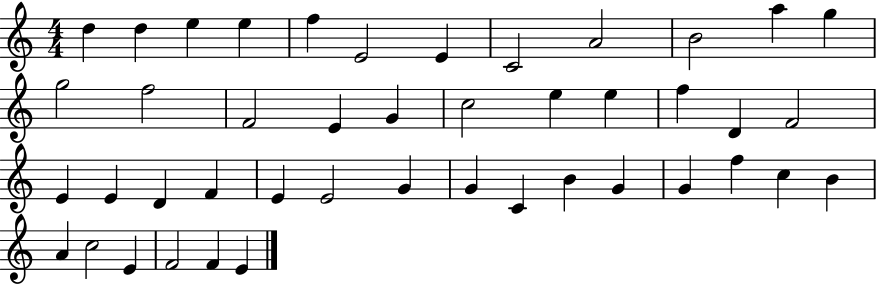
{
  \clef treble
  \numericTimeSignature
  \time 4/4
  \key c \major
  d''4 d''4 e''4 e''4 | f''4 e'2 e'4 | c'2 a'2 | b'2 a''4 g''4 | \break g''2 f''2 | f'2 e'4 g'4 | c''2 e''4 e''4 | f''4 d'4 f'2 | \break e'4 e'4 d'4 f'4 | e'4 e'2 g'4 | g'4 c'4 b'4 g'4 | g'4 f''4 c''4 b'4 | \break a'4 c''2 e'4 | f'2 f'4 e'4 | \bar "|."
}